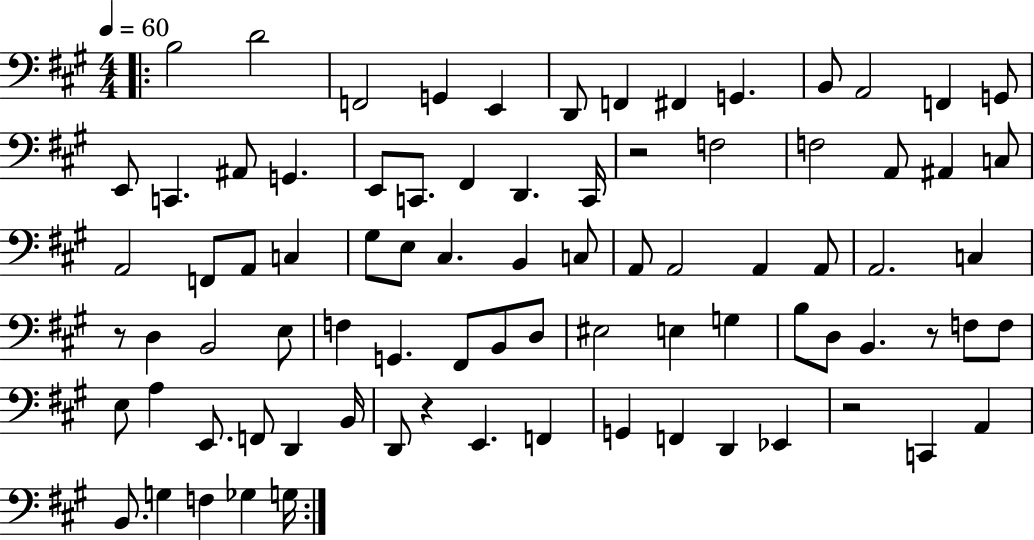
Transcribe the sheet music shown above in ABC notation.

X:1
T:
M:4/4
L:1/8
Q:1/4=60
K:A clef=bass
|: B,4 D4 | =F,,4 =G,,2 E,,2 | D,, =F,,2 ^F,,2 =G,,3 | B,, A,,4 =F,,2 =G,, |
E,, =C,,3 ^A,, =G,,3 | E,, =C,,3/2 F,,2 D,,3 =C,,/2 | z4 =F,4 | =F,4 A,, ^A,,2 =C, |
A,,4 =F,, A,, =C,2 | G, E, C,3 B,,2 =C, | A,, A,,4 A,,2 A,, | A,,6 =C,2 |
z D,2 B,,4 E, | =F,2 =G,,3 ^F,, B,, D, | ^E,4 =E,2 =G,2 | B, D, B,,3 z =F, =F, |
E, A,2 E,,3/2 =F,, D,,2 B,,/2 | D,, z2 E,,3 =F,,2 | =G,,2 =F,,2 D,,2 _E,,2 | z4 =C,,2 A,,2 |
B,,3/2 =G,2 =F,2 _G,2 =G,/2 :|